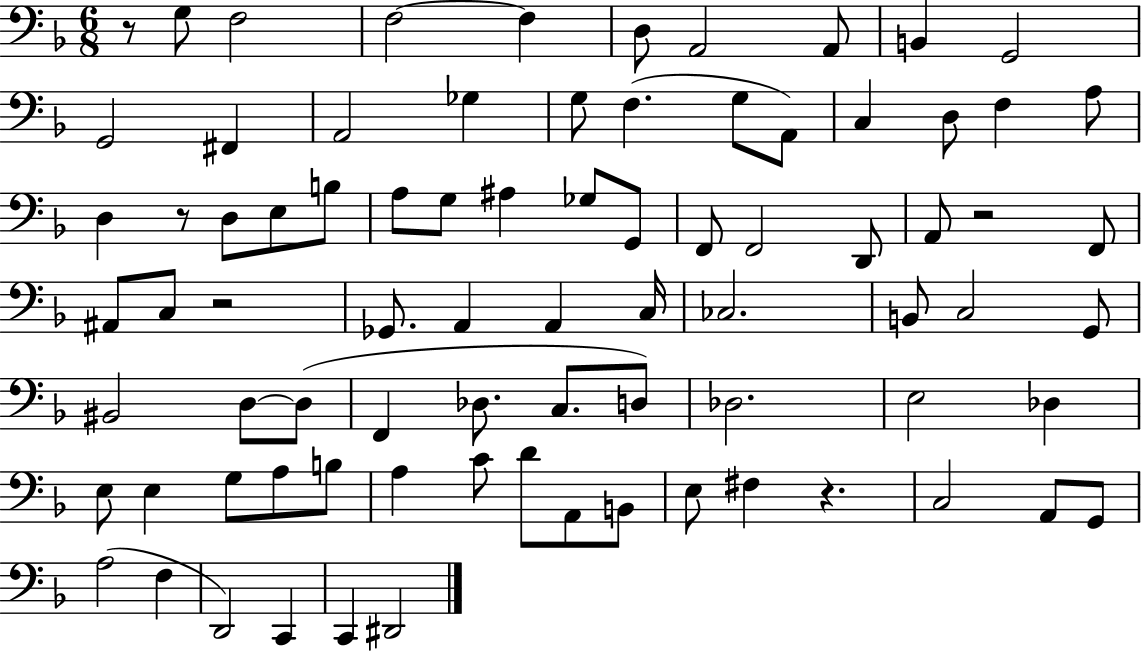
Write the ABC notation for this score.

X:1
T:
M:6/8
L:1/8
K:F clef=bass
z G, F,4 | F,4- F,2 | D, A,,4 A,, | =B,,2 G,,4 |
G,,4 ^F,,2 | A,,4 _G,2 | G, (F,3 G, A,,) | C,2 D, F,2 A, |
D,2 z D, E, =B, | A, G, ^A,2 _G, =G,, | F,, F,,4 D,, | A,, z4 F,, |
^A,, C, z4 | _G,,3/2 A,,2 A,,2 C,/2 | _C,6 | =B,, C,4 G,, |
^B,,4 D,- (D, | F,,2 _D,3/2 C,3/2 =D,) | _D,6 | E,4 _D,2 |
E, E,2 G, A, =B, | A,2 C D A,, =B,, | E, ^F,2 z3 | C,4 A,, G,, |
(A,4 F,2 | D,,4) C,,2 | C,,2 ^D,,4 |]